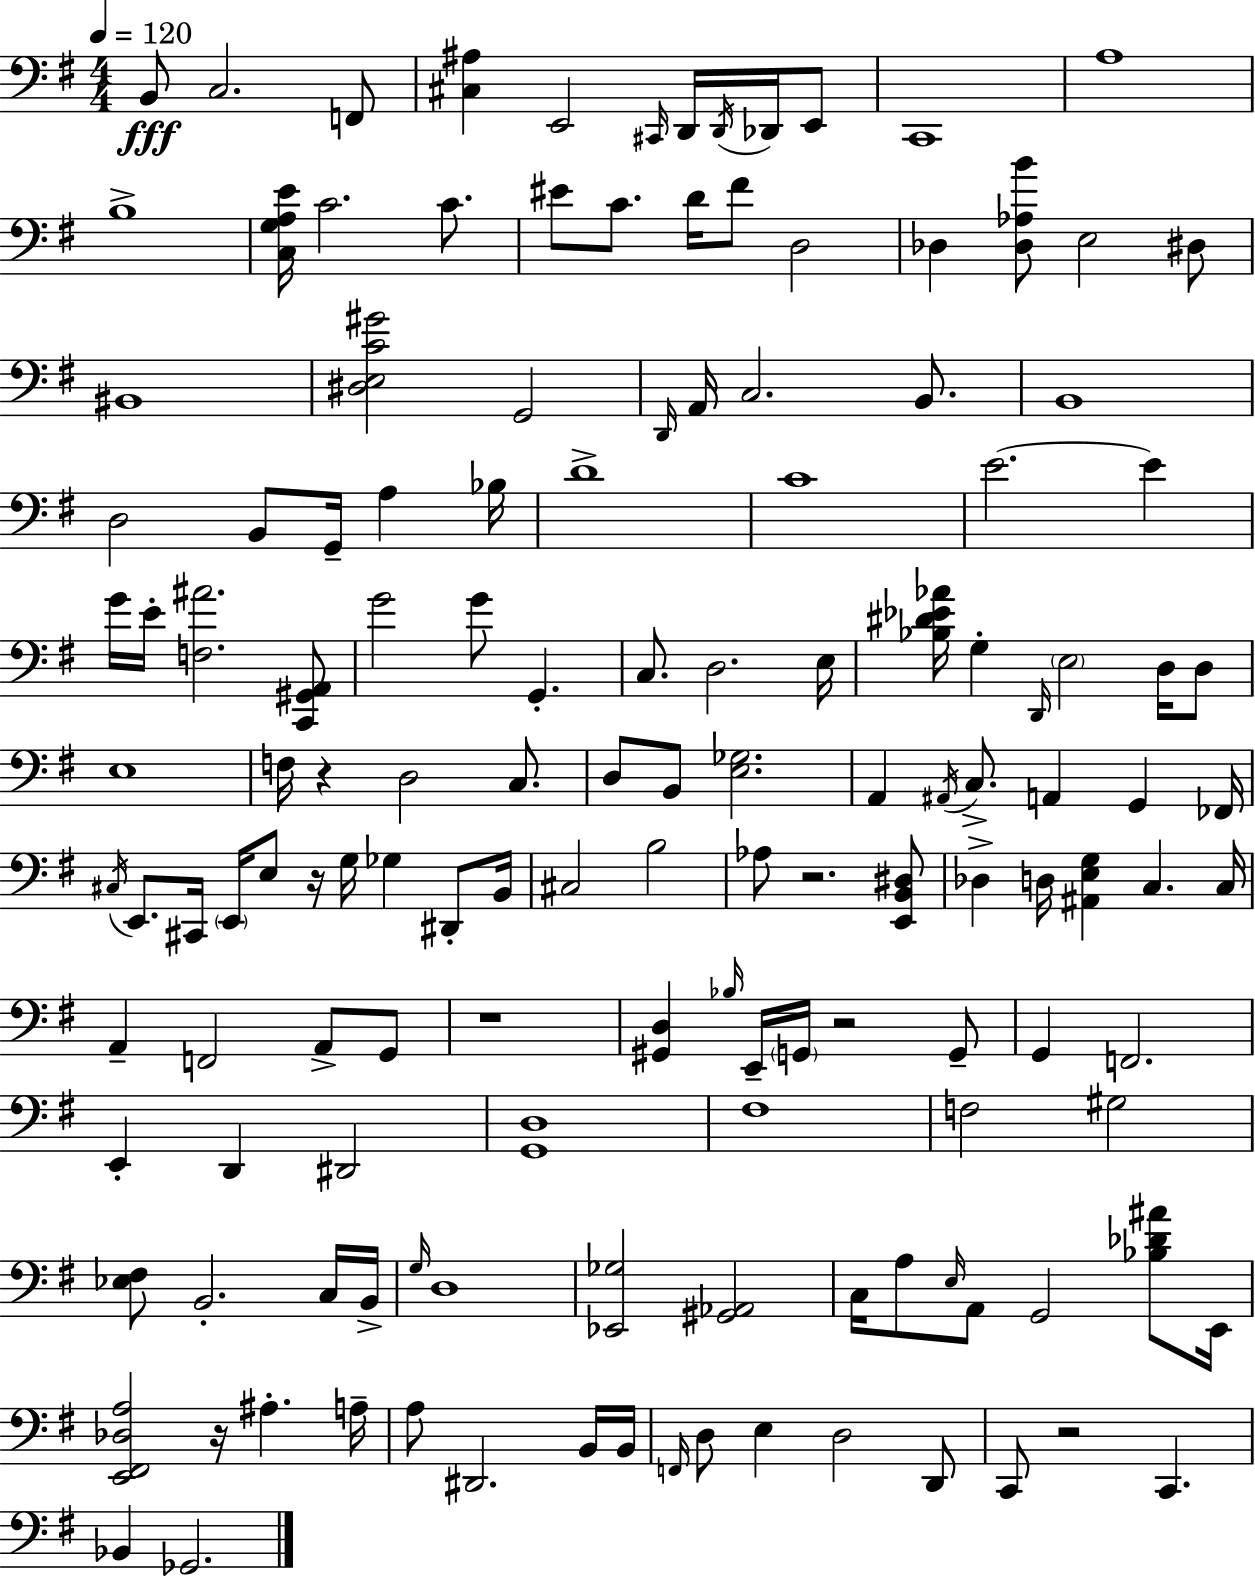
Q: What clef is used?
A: bass